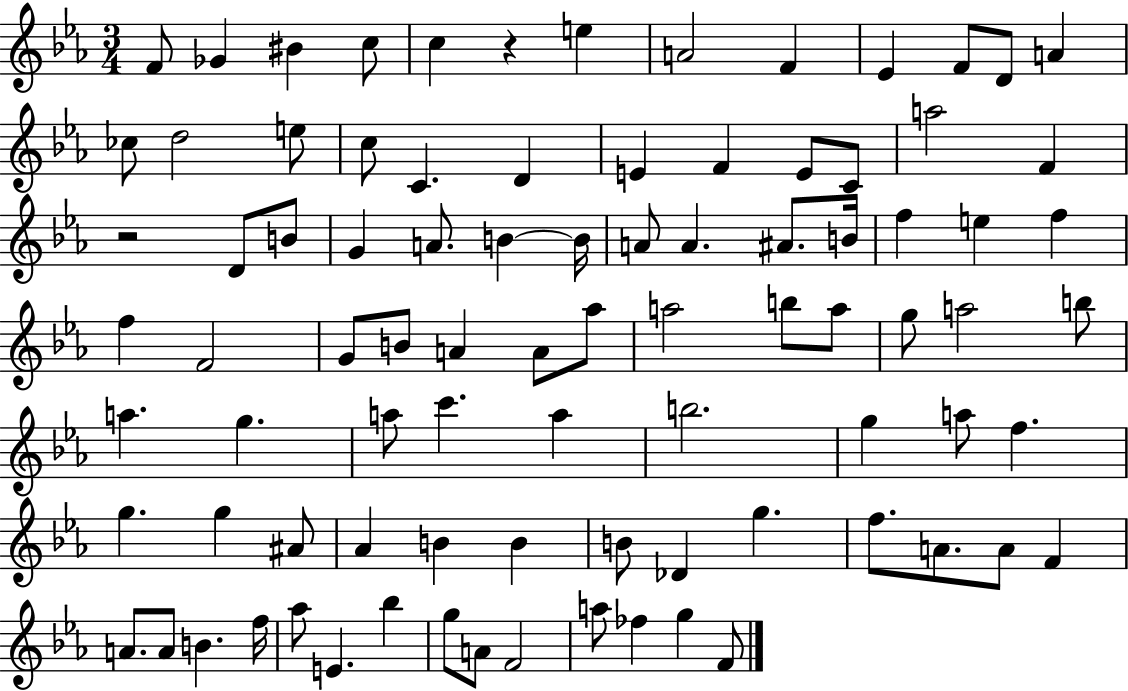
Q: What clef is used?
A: treble